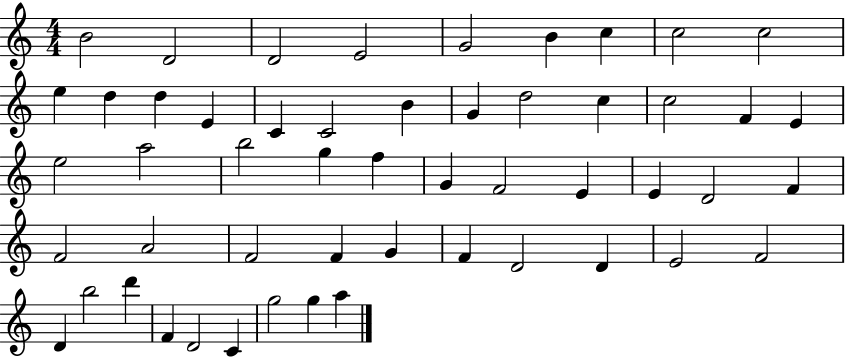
{
  \clef treble
  \numericTimeSignature
  \time 4/4
  \key c \major
  b'2 d'2 | d'2 e'2 | g'2 b'4 c''4 | c''2 c''2 | \break e''4 d''4 d''4 e'4 | c'4 c'2 b'4 | g'4 d''2 c''4 | c''2 f'4 e'4 | \break e''2 a''2 | b''2 g''4 f''4 | g'4 f'2 e'4 | e'4 d'2 f'4 | \break f'2 a'2 | f'2 f'4 g'4 | f'4 d'2 d'4 | e'2 f'2 | \break d'4 b''2 d'''4 | f'4 d'2 c'4 | g''2 g''4 a''4 | \bar "|."
}